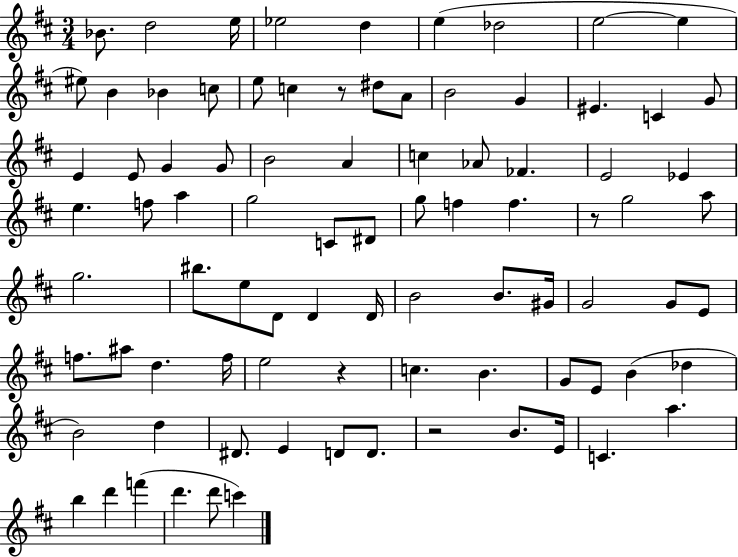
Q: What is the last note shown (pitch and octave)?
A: C6